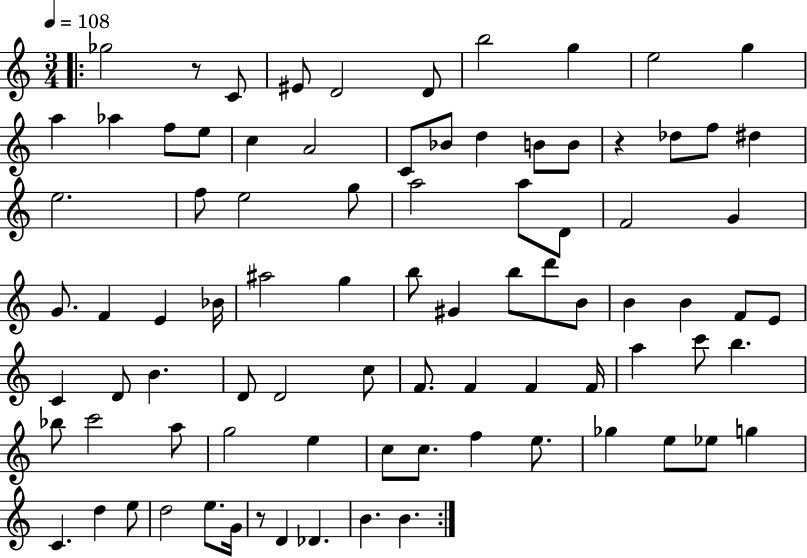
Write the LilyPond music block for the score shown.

{
  \clef treble
  \numericTimeSignature
  \time 3/4
  \key c \major
  \tempo 4 = 108
  \repeat volta 2 { \bar ".|:" ges''2 r8 c'8 | eis'8 d'2 d'8 | b''2 g''4 | e''2 g''4 | \break a''4 aes''4 f''8 e''8 | c''4 a'2 | c'8 bes'8 d''4 b'8 b'8 | r4 des''8 f''8 dis''4 | \break e''2. | f''8 e''2 g''8 | a''2 a''8 d'8 | f'2 g'4 | \break g'8. f'4 e'4 bes'16 | ais''2 g''4 | b''8 gis'4 b''8 d'''8 b'8 | b'4 b'4 f'8 e'8 | \break c'4 d'8 b'4. | d'8 d'2 c''8 | f'8. f'4 f'4 f'16 | a''4 c'''8 b''4. | \break bes''8 c'''2 a''8 | g''2 e''4 | c''8 c''8. f''4 e''8. | ges''4 e''8 ees''8 g''4 | \break c'4. d''4 e''8 | d''2 e''8. g'16 | r8 d'4 des'4. | b'4. b'4. | \break }
}